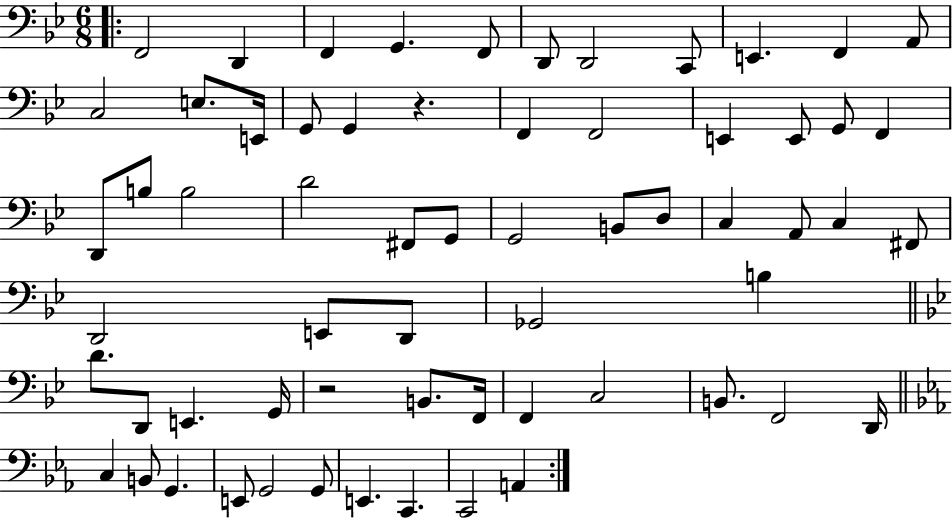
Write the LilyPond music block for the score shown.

{
  \clef bass
  \numericTimeSignature
  \time 6/8
  \key bes \major
  \repeat volta 2 { \bar ".|:" f,2 d,4 | f,4 g,4. f,8 | d,8 d,2 c,8 | e,4. f,4 a,8 | \break c2 e8. e,16 | g,8 g,4 r4. | f,4 f,2 | e,4 e,8 g,8 f,4 | \break d,8 b8 b2 | d'2 fis,8 g,8 | g,2 b,8 d8 | c4 a,8 c4 fis,8 | \break d,2 e,8 d,8 | ges,2 b4 | \bar "||" \break \key bes \major d'8. d,8 e,4. g,16 | r2 b,8. f,16 | f,4 c2 | b,8. f,2 d,16 | \break \bar "||" \break \key ees \major c4 b,8 g,4. | e,8 g,2 g,8 | e,4. c,4. | c,2 a,4 | \break }
}